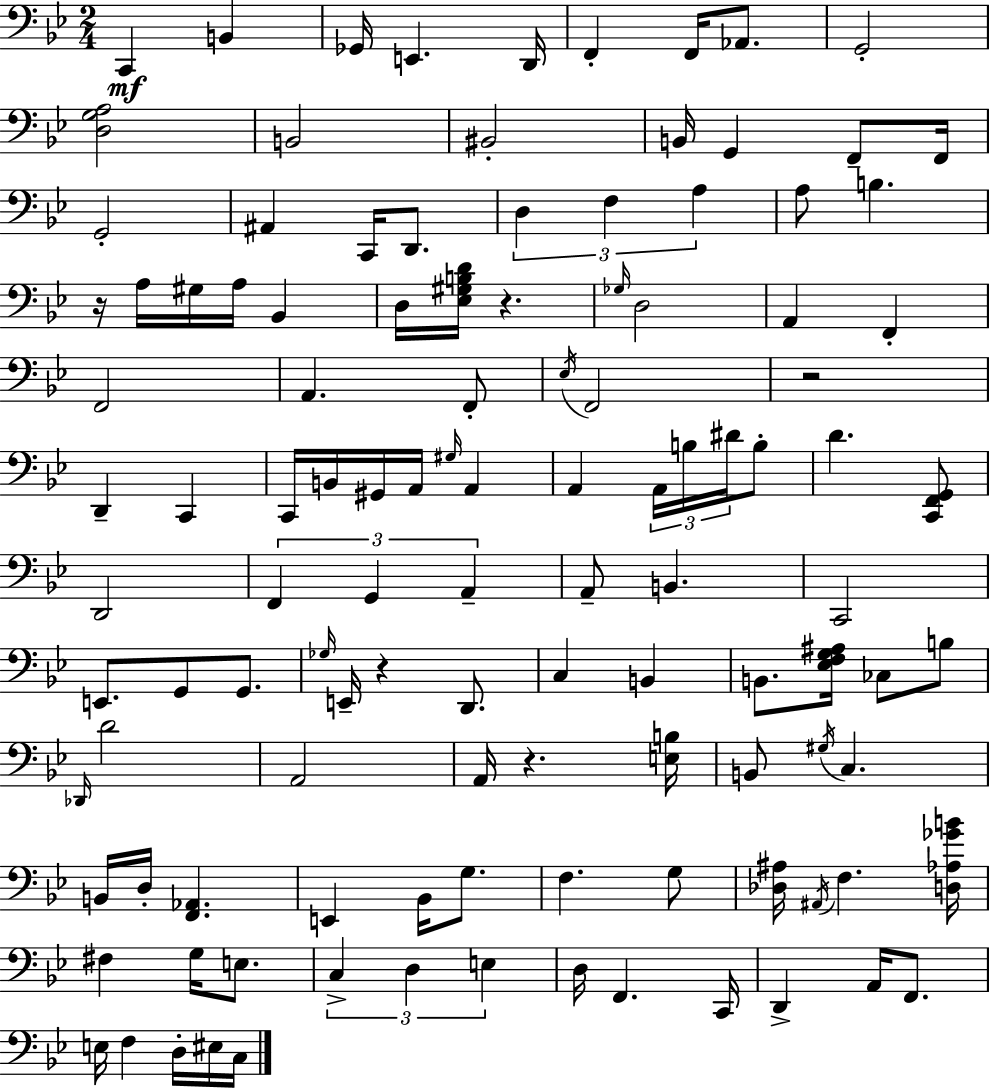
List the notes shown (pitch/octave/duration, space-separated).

C2/q B2/q Gb2/s E2/q. D2/s F2/q F2/s Ab2/e. G2/h [D3,G3,A3]/h B2/h B#2/h B2/s G2/q F2/e F2/s G2/h A#2/q C2/s D2/e. 3(D3/q F3/q A3/q) A3/e B3/q. R/s A3/s G#3/s A3/s Bb2/q D3/s [Eb3,G#3,B3,D4]/s R/q. {Gb3/s} D3/h A2/q F2/q F2/h A2/q. F2/e {Eb3/s} F2/h R/h D2/q C2/q C2/s B2/s G#2/s A2/s {G#3/s} A2/q A2/q 3(A2/s B3/s D#4/s) B3/e D4/q. [C2,F2,G2]/e D2/h 3(F2/q G2/q A2/q) A2/e B2/q. C2/h E2/e. G2/e G2/e. {Gb3/s} E2/s R/q D2/e. C3/q B2/q B2/e. [Eb3,F3,G3,A#3]/s Cb3/e B3/e {Db2/s} D4/h A2/h A2/s R/q. [E3,B3]/s B2/e {G#3/s} C3/q. B2/s D3/s [F2,Ab2]/q. E2/q Bb2/s G3/e. F3/q. G3/e [Db3,A#3]/s {A#2/s} F3/q. [D3,Ab3,Gb4,B4]/s F#3/q G3/s E3/e. 3(C3/q D3/q E3/q) D3/s F2/q. C2/s D2/q A2/s F2/e. E3/s F3/q D3/s E#3/s C3/s